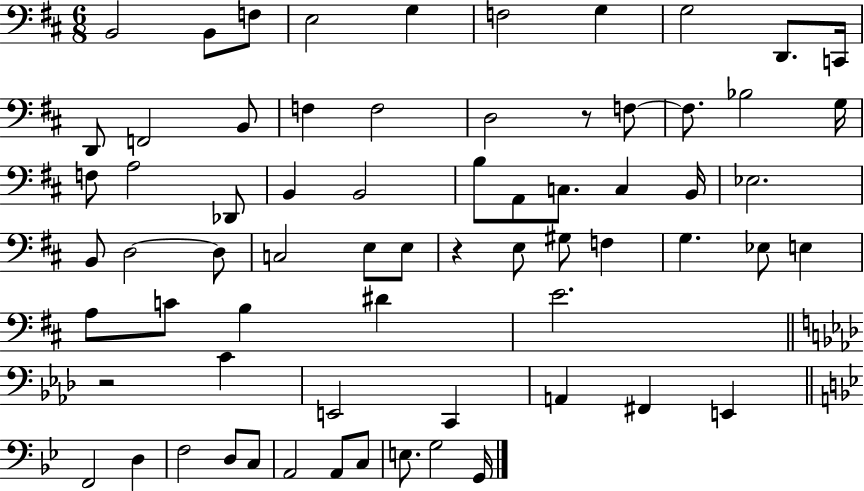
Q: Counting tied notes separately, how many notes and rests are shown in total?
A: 68